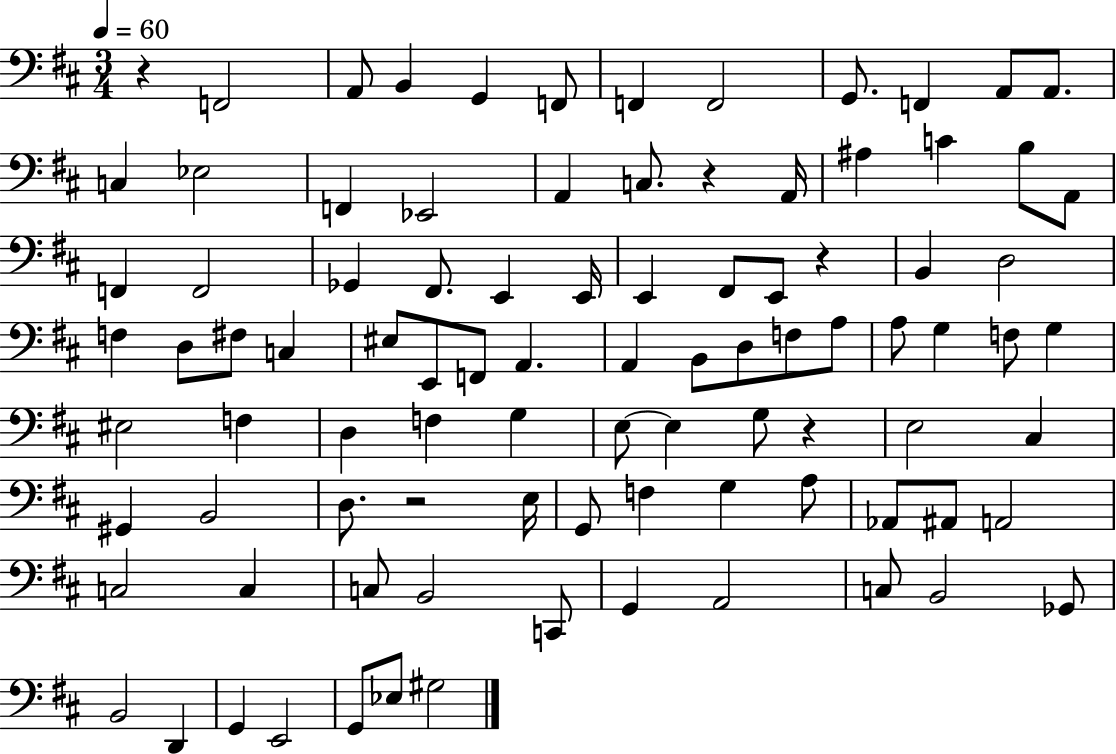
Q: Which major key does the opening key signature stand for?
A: D major